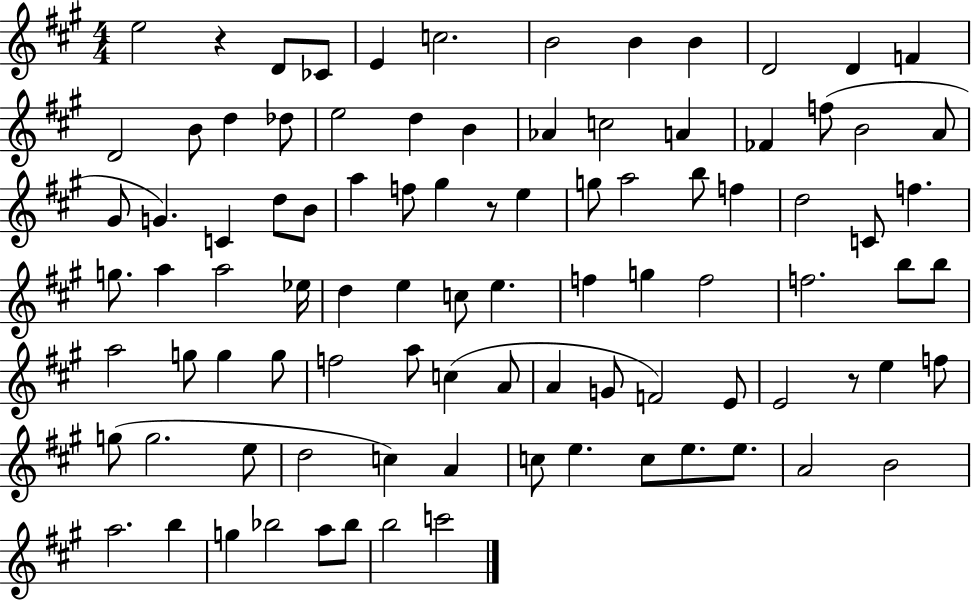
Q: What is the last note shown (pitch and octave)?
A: C6